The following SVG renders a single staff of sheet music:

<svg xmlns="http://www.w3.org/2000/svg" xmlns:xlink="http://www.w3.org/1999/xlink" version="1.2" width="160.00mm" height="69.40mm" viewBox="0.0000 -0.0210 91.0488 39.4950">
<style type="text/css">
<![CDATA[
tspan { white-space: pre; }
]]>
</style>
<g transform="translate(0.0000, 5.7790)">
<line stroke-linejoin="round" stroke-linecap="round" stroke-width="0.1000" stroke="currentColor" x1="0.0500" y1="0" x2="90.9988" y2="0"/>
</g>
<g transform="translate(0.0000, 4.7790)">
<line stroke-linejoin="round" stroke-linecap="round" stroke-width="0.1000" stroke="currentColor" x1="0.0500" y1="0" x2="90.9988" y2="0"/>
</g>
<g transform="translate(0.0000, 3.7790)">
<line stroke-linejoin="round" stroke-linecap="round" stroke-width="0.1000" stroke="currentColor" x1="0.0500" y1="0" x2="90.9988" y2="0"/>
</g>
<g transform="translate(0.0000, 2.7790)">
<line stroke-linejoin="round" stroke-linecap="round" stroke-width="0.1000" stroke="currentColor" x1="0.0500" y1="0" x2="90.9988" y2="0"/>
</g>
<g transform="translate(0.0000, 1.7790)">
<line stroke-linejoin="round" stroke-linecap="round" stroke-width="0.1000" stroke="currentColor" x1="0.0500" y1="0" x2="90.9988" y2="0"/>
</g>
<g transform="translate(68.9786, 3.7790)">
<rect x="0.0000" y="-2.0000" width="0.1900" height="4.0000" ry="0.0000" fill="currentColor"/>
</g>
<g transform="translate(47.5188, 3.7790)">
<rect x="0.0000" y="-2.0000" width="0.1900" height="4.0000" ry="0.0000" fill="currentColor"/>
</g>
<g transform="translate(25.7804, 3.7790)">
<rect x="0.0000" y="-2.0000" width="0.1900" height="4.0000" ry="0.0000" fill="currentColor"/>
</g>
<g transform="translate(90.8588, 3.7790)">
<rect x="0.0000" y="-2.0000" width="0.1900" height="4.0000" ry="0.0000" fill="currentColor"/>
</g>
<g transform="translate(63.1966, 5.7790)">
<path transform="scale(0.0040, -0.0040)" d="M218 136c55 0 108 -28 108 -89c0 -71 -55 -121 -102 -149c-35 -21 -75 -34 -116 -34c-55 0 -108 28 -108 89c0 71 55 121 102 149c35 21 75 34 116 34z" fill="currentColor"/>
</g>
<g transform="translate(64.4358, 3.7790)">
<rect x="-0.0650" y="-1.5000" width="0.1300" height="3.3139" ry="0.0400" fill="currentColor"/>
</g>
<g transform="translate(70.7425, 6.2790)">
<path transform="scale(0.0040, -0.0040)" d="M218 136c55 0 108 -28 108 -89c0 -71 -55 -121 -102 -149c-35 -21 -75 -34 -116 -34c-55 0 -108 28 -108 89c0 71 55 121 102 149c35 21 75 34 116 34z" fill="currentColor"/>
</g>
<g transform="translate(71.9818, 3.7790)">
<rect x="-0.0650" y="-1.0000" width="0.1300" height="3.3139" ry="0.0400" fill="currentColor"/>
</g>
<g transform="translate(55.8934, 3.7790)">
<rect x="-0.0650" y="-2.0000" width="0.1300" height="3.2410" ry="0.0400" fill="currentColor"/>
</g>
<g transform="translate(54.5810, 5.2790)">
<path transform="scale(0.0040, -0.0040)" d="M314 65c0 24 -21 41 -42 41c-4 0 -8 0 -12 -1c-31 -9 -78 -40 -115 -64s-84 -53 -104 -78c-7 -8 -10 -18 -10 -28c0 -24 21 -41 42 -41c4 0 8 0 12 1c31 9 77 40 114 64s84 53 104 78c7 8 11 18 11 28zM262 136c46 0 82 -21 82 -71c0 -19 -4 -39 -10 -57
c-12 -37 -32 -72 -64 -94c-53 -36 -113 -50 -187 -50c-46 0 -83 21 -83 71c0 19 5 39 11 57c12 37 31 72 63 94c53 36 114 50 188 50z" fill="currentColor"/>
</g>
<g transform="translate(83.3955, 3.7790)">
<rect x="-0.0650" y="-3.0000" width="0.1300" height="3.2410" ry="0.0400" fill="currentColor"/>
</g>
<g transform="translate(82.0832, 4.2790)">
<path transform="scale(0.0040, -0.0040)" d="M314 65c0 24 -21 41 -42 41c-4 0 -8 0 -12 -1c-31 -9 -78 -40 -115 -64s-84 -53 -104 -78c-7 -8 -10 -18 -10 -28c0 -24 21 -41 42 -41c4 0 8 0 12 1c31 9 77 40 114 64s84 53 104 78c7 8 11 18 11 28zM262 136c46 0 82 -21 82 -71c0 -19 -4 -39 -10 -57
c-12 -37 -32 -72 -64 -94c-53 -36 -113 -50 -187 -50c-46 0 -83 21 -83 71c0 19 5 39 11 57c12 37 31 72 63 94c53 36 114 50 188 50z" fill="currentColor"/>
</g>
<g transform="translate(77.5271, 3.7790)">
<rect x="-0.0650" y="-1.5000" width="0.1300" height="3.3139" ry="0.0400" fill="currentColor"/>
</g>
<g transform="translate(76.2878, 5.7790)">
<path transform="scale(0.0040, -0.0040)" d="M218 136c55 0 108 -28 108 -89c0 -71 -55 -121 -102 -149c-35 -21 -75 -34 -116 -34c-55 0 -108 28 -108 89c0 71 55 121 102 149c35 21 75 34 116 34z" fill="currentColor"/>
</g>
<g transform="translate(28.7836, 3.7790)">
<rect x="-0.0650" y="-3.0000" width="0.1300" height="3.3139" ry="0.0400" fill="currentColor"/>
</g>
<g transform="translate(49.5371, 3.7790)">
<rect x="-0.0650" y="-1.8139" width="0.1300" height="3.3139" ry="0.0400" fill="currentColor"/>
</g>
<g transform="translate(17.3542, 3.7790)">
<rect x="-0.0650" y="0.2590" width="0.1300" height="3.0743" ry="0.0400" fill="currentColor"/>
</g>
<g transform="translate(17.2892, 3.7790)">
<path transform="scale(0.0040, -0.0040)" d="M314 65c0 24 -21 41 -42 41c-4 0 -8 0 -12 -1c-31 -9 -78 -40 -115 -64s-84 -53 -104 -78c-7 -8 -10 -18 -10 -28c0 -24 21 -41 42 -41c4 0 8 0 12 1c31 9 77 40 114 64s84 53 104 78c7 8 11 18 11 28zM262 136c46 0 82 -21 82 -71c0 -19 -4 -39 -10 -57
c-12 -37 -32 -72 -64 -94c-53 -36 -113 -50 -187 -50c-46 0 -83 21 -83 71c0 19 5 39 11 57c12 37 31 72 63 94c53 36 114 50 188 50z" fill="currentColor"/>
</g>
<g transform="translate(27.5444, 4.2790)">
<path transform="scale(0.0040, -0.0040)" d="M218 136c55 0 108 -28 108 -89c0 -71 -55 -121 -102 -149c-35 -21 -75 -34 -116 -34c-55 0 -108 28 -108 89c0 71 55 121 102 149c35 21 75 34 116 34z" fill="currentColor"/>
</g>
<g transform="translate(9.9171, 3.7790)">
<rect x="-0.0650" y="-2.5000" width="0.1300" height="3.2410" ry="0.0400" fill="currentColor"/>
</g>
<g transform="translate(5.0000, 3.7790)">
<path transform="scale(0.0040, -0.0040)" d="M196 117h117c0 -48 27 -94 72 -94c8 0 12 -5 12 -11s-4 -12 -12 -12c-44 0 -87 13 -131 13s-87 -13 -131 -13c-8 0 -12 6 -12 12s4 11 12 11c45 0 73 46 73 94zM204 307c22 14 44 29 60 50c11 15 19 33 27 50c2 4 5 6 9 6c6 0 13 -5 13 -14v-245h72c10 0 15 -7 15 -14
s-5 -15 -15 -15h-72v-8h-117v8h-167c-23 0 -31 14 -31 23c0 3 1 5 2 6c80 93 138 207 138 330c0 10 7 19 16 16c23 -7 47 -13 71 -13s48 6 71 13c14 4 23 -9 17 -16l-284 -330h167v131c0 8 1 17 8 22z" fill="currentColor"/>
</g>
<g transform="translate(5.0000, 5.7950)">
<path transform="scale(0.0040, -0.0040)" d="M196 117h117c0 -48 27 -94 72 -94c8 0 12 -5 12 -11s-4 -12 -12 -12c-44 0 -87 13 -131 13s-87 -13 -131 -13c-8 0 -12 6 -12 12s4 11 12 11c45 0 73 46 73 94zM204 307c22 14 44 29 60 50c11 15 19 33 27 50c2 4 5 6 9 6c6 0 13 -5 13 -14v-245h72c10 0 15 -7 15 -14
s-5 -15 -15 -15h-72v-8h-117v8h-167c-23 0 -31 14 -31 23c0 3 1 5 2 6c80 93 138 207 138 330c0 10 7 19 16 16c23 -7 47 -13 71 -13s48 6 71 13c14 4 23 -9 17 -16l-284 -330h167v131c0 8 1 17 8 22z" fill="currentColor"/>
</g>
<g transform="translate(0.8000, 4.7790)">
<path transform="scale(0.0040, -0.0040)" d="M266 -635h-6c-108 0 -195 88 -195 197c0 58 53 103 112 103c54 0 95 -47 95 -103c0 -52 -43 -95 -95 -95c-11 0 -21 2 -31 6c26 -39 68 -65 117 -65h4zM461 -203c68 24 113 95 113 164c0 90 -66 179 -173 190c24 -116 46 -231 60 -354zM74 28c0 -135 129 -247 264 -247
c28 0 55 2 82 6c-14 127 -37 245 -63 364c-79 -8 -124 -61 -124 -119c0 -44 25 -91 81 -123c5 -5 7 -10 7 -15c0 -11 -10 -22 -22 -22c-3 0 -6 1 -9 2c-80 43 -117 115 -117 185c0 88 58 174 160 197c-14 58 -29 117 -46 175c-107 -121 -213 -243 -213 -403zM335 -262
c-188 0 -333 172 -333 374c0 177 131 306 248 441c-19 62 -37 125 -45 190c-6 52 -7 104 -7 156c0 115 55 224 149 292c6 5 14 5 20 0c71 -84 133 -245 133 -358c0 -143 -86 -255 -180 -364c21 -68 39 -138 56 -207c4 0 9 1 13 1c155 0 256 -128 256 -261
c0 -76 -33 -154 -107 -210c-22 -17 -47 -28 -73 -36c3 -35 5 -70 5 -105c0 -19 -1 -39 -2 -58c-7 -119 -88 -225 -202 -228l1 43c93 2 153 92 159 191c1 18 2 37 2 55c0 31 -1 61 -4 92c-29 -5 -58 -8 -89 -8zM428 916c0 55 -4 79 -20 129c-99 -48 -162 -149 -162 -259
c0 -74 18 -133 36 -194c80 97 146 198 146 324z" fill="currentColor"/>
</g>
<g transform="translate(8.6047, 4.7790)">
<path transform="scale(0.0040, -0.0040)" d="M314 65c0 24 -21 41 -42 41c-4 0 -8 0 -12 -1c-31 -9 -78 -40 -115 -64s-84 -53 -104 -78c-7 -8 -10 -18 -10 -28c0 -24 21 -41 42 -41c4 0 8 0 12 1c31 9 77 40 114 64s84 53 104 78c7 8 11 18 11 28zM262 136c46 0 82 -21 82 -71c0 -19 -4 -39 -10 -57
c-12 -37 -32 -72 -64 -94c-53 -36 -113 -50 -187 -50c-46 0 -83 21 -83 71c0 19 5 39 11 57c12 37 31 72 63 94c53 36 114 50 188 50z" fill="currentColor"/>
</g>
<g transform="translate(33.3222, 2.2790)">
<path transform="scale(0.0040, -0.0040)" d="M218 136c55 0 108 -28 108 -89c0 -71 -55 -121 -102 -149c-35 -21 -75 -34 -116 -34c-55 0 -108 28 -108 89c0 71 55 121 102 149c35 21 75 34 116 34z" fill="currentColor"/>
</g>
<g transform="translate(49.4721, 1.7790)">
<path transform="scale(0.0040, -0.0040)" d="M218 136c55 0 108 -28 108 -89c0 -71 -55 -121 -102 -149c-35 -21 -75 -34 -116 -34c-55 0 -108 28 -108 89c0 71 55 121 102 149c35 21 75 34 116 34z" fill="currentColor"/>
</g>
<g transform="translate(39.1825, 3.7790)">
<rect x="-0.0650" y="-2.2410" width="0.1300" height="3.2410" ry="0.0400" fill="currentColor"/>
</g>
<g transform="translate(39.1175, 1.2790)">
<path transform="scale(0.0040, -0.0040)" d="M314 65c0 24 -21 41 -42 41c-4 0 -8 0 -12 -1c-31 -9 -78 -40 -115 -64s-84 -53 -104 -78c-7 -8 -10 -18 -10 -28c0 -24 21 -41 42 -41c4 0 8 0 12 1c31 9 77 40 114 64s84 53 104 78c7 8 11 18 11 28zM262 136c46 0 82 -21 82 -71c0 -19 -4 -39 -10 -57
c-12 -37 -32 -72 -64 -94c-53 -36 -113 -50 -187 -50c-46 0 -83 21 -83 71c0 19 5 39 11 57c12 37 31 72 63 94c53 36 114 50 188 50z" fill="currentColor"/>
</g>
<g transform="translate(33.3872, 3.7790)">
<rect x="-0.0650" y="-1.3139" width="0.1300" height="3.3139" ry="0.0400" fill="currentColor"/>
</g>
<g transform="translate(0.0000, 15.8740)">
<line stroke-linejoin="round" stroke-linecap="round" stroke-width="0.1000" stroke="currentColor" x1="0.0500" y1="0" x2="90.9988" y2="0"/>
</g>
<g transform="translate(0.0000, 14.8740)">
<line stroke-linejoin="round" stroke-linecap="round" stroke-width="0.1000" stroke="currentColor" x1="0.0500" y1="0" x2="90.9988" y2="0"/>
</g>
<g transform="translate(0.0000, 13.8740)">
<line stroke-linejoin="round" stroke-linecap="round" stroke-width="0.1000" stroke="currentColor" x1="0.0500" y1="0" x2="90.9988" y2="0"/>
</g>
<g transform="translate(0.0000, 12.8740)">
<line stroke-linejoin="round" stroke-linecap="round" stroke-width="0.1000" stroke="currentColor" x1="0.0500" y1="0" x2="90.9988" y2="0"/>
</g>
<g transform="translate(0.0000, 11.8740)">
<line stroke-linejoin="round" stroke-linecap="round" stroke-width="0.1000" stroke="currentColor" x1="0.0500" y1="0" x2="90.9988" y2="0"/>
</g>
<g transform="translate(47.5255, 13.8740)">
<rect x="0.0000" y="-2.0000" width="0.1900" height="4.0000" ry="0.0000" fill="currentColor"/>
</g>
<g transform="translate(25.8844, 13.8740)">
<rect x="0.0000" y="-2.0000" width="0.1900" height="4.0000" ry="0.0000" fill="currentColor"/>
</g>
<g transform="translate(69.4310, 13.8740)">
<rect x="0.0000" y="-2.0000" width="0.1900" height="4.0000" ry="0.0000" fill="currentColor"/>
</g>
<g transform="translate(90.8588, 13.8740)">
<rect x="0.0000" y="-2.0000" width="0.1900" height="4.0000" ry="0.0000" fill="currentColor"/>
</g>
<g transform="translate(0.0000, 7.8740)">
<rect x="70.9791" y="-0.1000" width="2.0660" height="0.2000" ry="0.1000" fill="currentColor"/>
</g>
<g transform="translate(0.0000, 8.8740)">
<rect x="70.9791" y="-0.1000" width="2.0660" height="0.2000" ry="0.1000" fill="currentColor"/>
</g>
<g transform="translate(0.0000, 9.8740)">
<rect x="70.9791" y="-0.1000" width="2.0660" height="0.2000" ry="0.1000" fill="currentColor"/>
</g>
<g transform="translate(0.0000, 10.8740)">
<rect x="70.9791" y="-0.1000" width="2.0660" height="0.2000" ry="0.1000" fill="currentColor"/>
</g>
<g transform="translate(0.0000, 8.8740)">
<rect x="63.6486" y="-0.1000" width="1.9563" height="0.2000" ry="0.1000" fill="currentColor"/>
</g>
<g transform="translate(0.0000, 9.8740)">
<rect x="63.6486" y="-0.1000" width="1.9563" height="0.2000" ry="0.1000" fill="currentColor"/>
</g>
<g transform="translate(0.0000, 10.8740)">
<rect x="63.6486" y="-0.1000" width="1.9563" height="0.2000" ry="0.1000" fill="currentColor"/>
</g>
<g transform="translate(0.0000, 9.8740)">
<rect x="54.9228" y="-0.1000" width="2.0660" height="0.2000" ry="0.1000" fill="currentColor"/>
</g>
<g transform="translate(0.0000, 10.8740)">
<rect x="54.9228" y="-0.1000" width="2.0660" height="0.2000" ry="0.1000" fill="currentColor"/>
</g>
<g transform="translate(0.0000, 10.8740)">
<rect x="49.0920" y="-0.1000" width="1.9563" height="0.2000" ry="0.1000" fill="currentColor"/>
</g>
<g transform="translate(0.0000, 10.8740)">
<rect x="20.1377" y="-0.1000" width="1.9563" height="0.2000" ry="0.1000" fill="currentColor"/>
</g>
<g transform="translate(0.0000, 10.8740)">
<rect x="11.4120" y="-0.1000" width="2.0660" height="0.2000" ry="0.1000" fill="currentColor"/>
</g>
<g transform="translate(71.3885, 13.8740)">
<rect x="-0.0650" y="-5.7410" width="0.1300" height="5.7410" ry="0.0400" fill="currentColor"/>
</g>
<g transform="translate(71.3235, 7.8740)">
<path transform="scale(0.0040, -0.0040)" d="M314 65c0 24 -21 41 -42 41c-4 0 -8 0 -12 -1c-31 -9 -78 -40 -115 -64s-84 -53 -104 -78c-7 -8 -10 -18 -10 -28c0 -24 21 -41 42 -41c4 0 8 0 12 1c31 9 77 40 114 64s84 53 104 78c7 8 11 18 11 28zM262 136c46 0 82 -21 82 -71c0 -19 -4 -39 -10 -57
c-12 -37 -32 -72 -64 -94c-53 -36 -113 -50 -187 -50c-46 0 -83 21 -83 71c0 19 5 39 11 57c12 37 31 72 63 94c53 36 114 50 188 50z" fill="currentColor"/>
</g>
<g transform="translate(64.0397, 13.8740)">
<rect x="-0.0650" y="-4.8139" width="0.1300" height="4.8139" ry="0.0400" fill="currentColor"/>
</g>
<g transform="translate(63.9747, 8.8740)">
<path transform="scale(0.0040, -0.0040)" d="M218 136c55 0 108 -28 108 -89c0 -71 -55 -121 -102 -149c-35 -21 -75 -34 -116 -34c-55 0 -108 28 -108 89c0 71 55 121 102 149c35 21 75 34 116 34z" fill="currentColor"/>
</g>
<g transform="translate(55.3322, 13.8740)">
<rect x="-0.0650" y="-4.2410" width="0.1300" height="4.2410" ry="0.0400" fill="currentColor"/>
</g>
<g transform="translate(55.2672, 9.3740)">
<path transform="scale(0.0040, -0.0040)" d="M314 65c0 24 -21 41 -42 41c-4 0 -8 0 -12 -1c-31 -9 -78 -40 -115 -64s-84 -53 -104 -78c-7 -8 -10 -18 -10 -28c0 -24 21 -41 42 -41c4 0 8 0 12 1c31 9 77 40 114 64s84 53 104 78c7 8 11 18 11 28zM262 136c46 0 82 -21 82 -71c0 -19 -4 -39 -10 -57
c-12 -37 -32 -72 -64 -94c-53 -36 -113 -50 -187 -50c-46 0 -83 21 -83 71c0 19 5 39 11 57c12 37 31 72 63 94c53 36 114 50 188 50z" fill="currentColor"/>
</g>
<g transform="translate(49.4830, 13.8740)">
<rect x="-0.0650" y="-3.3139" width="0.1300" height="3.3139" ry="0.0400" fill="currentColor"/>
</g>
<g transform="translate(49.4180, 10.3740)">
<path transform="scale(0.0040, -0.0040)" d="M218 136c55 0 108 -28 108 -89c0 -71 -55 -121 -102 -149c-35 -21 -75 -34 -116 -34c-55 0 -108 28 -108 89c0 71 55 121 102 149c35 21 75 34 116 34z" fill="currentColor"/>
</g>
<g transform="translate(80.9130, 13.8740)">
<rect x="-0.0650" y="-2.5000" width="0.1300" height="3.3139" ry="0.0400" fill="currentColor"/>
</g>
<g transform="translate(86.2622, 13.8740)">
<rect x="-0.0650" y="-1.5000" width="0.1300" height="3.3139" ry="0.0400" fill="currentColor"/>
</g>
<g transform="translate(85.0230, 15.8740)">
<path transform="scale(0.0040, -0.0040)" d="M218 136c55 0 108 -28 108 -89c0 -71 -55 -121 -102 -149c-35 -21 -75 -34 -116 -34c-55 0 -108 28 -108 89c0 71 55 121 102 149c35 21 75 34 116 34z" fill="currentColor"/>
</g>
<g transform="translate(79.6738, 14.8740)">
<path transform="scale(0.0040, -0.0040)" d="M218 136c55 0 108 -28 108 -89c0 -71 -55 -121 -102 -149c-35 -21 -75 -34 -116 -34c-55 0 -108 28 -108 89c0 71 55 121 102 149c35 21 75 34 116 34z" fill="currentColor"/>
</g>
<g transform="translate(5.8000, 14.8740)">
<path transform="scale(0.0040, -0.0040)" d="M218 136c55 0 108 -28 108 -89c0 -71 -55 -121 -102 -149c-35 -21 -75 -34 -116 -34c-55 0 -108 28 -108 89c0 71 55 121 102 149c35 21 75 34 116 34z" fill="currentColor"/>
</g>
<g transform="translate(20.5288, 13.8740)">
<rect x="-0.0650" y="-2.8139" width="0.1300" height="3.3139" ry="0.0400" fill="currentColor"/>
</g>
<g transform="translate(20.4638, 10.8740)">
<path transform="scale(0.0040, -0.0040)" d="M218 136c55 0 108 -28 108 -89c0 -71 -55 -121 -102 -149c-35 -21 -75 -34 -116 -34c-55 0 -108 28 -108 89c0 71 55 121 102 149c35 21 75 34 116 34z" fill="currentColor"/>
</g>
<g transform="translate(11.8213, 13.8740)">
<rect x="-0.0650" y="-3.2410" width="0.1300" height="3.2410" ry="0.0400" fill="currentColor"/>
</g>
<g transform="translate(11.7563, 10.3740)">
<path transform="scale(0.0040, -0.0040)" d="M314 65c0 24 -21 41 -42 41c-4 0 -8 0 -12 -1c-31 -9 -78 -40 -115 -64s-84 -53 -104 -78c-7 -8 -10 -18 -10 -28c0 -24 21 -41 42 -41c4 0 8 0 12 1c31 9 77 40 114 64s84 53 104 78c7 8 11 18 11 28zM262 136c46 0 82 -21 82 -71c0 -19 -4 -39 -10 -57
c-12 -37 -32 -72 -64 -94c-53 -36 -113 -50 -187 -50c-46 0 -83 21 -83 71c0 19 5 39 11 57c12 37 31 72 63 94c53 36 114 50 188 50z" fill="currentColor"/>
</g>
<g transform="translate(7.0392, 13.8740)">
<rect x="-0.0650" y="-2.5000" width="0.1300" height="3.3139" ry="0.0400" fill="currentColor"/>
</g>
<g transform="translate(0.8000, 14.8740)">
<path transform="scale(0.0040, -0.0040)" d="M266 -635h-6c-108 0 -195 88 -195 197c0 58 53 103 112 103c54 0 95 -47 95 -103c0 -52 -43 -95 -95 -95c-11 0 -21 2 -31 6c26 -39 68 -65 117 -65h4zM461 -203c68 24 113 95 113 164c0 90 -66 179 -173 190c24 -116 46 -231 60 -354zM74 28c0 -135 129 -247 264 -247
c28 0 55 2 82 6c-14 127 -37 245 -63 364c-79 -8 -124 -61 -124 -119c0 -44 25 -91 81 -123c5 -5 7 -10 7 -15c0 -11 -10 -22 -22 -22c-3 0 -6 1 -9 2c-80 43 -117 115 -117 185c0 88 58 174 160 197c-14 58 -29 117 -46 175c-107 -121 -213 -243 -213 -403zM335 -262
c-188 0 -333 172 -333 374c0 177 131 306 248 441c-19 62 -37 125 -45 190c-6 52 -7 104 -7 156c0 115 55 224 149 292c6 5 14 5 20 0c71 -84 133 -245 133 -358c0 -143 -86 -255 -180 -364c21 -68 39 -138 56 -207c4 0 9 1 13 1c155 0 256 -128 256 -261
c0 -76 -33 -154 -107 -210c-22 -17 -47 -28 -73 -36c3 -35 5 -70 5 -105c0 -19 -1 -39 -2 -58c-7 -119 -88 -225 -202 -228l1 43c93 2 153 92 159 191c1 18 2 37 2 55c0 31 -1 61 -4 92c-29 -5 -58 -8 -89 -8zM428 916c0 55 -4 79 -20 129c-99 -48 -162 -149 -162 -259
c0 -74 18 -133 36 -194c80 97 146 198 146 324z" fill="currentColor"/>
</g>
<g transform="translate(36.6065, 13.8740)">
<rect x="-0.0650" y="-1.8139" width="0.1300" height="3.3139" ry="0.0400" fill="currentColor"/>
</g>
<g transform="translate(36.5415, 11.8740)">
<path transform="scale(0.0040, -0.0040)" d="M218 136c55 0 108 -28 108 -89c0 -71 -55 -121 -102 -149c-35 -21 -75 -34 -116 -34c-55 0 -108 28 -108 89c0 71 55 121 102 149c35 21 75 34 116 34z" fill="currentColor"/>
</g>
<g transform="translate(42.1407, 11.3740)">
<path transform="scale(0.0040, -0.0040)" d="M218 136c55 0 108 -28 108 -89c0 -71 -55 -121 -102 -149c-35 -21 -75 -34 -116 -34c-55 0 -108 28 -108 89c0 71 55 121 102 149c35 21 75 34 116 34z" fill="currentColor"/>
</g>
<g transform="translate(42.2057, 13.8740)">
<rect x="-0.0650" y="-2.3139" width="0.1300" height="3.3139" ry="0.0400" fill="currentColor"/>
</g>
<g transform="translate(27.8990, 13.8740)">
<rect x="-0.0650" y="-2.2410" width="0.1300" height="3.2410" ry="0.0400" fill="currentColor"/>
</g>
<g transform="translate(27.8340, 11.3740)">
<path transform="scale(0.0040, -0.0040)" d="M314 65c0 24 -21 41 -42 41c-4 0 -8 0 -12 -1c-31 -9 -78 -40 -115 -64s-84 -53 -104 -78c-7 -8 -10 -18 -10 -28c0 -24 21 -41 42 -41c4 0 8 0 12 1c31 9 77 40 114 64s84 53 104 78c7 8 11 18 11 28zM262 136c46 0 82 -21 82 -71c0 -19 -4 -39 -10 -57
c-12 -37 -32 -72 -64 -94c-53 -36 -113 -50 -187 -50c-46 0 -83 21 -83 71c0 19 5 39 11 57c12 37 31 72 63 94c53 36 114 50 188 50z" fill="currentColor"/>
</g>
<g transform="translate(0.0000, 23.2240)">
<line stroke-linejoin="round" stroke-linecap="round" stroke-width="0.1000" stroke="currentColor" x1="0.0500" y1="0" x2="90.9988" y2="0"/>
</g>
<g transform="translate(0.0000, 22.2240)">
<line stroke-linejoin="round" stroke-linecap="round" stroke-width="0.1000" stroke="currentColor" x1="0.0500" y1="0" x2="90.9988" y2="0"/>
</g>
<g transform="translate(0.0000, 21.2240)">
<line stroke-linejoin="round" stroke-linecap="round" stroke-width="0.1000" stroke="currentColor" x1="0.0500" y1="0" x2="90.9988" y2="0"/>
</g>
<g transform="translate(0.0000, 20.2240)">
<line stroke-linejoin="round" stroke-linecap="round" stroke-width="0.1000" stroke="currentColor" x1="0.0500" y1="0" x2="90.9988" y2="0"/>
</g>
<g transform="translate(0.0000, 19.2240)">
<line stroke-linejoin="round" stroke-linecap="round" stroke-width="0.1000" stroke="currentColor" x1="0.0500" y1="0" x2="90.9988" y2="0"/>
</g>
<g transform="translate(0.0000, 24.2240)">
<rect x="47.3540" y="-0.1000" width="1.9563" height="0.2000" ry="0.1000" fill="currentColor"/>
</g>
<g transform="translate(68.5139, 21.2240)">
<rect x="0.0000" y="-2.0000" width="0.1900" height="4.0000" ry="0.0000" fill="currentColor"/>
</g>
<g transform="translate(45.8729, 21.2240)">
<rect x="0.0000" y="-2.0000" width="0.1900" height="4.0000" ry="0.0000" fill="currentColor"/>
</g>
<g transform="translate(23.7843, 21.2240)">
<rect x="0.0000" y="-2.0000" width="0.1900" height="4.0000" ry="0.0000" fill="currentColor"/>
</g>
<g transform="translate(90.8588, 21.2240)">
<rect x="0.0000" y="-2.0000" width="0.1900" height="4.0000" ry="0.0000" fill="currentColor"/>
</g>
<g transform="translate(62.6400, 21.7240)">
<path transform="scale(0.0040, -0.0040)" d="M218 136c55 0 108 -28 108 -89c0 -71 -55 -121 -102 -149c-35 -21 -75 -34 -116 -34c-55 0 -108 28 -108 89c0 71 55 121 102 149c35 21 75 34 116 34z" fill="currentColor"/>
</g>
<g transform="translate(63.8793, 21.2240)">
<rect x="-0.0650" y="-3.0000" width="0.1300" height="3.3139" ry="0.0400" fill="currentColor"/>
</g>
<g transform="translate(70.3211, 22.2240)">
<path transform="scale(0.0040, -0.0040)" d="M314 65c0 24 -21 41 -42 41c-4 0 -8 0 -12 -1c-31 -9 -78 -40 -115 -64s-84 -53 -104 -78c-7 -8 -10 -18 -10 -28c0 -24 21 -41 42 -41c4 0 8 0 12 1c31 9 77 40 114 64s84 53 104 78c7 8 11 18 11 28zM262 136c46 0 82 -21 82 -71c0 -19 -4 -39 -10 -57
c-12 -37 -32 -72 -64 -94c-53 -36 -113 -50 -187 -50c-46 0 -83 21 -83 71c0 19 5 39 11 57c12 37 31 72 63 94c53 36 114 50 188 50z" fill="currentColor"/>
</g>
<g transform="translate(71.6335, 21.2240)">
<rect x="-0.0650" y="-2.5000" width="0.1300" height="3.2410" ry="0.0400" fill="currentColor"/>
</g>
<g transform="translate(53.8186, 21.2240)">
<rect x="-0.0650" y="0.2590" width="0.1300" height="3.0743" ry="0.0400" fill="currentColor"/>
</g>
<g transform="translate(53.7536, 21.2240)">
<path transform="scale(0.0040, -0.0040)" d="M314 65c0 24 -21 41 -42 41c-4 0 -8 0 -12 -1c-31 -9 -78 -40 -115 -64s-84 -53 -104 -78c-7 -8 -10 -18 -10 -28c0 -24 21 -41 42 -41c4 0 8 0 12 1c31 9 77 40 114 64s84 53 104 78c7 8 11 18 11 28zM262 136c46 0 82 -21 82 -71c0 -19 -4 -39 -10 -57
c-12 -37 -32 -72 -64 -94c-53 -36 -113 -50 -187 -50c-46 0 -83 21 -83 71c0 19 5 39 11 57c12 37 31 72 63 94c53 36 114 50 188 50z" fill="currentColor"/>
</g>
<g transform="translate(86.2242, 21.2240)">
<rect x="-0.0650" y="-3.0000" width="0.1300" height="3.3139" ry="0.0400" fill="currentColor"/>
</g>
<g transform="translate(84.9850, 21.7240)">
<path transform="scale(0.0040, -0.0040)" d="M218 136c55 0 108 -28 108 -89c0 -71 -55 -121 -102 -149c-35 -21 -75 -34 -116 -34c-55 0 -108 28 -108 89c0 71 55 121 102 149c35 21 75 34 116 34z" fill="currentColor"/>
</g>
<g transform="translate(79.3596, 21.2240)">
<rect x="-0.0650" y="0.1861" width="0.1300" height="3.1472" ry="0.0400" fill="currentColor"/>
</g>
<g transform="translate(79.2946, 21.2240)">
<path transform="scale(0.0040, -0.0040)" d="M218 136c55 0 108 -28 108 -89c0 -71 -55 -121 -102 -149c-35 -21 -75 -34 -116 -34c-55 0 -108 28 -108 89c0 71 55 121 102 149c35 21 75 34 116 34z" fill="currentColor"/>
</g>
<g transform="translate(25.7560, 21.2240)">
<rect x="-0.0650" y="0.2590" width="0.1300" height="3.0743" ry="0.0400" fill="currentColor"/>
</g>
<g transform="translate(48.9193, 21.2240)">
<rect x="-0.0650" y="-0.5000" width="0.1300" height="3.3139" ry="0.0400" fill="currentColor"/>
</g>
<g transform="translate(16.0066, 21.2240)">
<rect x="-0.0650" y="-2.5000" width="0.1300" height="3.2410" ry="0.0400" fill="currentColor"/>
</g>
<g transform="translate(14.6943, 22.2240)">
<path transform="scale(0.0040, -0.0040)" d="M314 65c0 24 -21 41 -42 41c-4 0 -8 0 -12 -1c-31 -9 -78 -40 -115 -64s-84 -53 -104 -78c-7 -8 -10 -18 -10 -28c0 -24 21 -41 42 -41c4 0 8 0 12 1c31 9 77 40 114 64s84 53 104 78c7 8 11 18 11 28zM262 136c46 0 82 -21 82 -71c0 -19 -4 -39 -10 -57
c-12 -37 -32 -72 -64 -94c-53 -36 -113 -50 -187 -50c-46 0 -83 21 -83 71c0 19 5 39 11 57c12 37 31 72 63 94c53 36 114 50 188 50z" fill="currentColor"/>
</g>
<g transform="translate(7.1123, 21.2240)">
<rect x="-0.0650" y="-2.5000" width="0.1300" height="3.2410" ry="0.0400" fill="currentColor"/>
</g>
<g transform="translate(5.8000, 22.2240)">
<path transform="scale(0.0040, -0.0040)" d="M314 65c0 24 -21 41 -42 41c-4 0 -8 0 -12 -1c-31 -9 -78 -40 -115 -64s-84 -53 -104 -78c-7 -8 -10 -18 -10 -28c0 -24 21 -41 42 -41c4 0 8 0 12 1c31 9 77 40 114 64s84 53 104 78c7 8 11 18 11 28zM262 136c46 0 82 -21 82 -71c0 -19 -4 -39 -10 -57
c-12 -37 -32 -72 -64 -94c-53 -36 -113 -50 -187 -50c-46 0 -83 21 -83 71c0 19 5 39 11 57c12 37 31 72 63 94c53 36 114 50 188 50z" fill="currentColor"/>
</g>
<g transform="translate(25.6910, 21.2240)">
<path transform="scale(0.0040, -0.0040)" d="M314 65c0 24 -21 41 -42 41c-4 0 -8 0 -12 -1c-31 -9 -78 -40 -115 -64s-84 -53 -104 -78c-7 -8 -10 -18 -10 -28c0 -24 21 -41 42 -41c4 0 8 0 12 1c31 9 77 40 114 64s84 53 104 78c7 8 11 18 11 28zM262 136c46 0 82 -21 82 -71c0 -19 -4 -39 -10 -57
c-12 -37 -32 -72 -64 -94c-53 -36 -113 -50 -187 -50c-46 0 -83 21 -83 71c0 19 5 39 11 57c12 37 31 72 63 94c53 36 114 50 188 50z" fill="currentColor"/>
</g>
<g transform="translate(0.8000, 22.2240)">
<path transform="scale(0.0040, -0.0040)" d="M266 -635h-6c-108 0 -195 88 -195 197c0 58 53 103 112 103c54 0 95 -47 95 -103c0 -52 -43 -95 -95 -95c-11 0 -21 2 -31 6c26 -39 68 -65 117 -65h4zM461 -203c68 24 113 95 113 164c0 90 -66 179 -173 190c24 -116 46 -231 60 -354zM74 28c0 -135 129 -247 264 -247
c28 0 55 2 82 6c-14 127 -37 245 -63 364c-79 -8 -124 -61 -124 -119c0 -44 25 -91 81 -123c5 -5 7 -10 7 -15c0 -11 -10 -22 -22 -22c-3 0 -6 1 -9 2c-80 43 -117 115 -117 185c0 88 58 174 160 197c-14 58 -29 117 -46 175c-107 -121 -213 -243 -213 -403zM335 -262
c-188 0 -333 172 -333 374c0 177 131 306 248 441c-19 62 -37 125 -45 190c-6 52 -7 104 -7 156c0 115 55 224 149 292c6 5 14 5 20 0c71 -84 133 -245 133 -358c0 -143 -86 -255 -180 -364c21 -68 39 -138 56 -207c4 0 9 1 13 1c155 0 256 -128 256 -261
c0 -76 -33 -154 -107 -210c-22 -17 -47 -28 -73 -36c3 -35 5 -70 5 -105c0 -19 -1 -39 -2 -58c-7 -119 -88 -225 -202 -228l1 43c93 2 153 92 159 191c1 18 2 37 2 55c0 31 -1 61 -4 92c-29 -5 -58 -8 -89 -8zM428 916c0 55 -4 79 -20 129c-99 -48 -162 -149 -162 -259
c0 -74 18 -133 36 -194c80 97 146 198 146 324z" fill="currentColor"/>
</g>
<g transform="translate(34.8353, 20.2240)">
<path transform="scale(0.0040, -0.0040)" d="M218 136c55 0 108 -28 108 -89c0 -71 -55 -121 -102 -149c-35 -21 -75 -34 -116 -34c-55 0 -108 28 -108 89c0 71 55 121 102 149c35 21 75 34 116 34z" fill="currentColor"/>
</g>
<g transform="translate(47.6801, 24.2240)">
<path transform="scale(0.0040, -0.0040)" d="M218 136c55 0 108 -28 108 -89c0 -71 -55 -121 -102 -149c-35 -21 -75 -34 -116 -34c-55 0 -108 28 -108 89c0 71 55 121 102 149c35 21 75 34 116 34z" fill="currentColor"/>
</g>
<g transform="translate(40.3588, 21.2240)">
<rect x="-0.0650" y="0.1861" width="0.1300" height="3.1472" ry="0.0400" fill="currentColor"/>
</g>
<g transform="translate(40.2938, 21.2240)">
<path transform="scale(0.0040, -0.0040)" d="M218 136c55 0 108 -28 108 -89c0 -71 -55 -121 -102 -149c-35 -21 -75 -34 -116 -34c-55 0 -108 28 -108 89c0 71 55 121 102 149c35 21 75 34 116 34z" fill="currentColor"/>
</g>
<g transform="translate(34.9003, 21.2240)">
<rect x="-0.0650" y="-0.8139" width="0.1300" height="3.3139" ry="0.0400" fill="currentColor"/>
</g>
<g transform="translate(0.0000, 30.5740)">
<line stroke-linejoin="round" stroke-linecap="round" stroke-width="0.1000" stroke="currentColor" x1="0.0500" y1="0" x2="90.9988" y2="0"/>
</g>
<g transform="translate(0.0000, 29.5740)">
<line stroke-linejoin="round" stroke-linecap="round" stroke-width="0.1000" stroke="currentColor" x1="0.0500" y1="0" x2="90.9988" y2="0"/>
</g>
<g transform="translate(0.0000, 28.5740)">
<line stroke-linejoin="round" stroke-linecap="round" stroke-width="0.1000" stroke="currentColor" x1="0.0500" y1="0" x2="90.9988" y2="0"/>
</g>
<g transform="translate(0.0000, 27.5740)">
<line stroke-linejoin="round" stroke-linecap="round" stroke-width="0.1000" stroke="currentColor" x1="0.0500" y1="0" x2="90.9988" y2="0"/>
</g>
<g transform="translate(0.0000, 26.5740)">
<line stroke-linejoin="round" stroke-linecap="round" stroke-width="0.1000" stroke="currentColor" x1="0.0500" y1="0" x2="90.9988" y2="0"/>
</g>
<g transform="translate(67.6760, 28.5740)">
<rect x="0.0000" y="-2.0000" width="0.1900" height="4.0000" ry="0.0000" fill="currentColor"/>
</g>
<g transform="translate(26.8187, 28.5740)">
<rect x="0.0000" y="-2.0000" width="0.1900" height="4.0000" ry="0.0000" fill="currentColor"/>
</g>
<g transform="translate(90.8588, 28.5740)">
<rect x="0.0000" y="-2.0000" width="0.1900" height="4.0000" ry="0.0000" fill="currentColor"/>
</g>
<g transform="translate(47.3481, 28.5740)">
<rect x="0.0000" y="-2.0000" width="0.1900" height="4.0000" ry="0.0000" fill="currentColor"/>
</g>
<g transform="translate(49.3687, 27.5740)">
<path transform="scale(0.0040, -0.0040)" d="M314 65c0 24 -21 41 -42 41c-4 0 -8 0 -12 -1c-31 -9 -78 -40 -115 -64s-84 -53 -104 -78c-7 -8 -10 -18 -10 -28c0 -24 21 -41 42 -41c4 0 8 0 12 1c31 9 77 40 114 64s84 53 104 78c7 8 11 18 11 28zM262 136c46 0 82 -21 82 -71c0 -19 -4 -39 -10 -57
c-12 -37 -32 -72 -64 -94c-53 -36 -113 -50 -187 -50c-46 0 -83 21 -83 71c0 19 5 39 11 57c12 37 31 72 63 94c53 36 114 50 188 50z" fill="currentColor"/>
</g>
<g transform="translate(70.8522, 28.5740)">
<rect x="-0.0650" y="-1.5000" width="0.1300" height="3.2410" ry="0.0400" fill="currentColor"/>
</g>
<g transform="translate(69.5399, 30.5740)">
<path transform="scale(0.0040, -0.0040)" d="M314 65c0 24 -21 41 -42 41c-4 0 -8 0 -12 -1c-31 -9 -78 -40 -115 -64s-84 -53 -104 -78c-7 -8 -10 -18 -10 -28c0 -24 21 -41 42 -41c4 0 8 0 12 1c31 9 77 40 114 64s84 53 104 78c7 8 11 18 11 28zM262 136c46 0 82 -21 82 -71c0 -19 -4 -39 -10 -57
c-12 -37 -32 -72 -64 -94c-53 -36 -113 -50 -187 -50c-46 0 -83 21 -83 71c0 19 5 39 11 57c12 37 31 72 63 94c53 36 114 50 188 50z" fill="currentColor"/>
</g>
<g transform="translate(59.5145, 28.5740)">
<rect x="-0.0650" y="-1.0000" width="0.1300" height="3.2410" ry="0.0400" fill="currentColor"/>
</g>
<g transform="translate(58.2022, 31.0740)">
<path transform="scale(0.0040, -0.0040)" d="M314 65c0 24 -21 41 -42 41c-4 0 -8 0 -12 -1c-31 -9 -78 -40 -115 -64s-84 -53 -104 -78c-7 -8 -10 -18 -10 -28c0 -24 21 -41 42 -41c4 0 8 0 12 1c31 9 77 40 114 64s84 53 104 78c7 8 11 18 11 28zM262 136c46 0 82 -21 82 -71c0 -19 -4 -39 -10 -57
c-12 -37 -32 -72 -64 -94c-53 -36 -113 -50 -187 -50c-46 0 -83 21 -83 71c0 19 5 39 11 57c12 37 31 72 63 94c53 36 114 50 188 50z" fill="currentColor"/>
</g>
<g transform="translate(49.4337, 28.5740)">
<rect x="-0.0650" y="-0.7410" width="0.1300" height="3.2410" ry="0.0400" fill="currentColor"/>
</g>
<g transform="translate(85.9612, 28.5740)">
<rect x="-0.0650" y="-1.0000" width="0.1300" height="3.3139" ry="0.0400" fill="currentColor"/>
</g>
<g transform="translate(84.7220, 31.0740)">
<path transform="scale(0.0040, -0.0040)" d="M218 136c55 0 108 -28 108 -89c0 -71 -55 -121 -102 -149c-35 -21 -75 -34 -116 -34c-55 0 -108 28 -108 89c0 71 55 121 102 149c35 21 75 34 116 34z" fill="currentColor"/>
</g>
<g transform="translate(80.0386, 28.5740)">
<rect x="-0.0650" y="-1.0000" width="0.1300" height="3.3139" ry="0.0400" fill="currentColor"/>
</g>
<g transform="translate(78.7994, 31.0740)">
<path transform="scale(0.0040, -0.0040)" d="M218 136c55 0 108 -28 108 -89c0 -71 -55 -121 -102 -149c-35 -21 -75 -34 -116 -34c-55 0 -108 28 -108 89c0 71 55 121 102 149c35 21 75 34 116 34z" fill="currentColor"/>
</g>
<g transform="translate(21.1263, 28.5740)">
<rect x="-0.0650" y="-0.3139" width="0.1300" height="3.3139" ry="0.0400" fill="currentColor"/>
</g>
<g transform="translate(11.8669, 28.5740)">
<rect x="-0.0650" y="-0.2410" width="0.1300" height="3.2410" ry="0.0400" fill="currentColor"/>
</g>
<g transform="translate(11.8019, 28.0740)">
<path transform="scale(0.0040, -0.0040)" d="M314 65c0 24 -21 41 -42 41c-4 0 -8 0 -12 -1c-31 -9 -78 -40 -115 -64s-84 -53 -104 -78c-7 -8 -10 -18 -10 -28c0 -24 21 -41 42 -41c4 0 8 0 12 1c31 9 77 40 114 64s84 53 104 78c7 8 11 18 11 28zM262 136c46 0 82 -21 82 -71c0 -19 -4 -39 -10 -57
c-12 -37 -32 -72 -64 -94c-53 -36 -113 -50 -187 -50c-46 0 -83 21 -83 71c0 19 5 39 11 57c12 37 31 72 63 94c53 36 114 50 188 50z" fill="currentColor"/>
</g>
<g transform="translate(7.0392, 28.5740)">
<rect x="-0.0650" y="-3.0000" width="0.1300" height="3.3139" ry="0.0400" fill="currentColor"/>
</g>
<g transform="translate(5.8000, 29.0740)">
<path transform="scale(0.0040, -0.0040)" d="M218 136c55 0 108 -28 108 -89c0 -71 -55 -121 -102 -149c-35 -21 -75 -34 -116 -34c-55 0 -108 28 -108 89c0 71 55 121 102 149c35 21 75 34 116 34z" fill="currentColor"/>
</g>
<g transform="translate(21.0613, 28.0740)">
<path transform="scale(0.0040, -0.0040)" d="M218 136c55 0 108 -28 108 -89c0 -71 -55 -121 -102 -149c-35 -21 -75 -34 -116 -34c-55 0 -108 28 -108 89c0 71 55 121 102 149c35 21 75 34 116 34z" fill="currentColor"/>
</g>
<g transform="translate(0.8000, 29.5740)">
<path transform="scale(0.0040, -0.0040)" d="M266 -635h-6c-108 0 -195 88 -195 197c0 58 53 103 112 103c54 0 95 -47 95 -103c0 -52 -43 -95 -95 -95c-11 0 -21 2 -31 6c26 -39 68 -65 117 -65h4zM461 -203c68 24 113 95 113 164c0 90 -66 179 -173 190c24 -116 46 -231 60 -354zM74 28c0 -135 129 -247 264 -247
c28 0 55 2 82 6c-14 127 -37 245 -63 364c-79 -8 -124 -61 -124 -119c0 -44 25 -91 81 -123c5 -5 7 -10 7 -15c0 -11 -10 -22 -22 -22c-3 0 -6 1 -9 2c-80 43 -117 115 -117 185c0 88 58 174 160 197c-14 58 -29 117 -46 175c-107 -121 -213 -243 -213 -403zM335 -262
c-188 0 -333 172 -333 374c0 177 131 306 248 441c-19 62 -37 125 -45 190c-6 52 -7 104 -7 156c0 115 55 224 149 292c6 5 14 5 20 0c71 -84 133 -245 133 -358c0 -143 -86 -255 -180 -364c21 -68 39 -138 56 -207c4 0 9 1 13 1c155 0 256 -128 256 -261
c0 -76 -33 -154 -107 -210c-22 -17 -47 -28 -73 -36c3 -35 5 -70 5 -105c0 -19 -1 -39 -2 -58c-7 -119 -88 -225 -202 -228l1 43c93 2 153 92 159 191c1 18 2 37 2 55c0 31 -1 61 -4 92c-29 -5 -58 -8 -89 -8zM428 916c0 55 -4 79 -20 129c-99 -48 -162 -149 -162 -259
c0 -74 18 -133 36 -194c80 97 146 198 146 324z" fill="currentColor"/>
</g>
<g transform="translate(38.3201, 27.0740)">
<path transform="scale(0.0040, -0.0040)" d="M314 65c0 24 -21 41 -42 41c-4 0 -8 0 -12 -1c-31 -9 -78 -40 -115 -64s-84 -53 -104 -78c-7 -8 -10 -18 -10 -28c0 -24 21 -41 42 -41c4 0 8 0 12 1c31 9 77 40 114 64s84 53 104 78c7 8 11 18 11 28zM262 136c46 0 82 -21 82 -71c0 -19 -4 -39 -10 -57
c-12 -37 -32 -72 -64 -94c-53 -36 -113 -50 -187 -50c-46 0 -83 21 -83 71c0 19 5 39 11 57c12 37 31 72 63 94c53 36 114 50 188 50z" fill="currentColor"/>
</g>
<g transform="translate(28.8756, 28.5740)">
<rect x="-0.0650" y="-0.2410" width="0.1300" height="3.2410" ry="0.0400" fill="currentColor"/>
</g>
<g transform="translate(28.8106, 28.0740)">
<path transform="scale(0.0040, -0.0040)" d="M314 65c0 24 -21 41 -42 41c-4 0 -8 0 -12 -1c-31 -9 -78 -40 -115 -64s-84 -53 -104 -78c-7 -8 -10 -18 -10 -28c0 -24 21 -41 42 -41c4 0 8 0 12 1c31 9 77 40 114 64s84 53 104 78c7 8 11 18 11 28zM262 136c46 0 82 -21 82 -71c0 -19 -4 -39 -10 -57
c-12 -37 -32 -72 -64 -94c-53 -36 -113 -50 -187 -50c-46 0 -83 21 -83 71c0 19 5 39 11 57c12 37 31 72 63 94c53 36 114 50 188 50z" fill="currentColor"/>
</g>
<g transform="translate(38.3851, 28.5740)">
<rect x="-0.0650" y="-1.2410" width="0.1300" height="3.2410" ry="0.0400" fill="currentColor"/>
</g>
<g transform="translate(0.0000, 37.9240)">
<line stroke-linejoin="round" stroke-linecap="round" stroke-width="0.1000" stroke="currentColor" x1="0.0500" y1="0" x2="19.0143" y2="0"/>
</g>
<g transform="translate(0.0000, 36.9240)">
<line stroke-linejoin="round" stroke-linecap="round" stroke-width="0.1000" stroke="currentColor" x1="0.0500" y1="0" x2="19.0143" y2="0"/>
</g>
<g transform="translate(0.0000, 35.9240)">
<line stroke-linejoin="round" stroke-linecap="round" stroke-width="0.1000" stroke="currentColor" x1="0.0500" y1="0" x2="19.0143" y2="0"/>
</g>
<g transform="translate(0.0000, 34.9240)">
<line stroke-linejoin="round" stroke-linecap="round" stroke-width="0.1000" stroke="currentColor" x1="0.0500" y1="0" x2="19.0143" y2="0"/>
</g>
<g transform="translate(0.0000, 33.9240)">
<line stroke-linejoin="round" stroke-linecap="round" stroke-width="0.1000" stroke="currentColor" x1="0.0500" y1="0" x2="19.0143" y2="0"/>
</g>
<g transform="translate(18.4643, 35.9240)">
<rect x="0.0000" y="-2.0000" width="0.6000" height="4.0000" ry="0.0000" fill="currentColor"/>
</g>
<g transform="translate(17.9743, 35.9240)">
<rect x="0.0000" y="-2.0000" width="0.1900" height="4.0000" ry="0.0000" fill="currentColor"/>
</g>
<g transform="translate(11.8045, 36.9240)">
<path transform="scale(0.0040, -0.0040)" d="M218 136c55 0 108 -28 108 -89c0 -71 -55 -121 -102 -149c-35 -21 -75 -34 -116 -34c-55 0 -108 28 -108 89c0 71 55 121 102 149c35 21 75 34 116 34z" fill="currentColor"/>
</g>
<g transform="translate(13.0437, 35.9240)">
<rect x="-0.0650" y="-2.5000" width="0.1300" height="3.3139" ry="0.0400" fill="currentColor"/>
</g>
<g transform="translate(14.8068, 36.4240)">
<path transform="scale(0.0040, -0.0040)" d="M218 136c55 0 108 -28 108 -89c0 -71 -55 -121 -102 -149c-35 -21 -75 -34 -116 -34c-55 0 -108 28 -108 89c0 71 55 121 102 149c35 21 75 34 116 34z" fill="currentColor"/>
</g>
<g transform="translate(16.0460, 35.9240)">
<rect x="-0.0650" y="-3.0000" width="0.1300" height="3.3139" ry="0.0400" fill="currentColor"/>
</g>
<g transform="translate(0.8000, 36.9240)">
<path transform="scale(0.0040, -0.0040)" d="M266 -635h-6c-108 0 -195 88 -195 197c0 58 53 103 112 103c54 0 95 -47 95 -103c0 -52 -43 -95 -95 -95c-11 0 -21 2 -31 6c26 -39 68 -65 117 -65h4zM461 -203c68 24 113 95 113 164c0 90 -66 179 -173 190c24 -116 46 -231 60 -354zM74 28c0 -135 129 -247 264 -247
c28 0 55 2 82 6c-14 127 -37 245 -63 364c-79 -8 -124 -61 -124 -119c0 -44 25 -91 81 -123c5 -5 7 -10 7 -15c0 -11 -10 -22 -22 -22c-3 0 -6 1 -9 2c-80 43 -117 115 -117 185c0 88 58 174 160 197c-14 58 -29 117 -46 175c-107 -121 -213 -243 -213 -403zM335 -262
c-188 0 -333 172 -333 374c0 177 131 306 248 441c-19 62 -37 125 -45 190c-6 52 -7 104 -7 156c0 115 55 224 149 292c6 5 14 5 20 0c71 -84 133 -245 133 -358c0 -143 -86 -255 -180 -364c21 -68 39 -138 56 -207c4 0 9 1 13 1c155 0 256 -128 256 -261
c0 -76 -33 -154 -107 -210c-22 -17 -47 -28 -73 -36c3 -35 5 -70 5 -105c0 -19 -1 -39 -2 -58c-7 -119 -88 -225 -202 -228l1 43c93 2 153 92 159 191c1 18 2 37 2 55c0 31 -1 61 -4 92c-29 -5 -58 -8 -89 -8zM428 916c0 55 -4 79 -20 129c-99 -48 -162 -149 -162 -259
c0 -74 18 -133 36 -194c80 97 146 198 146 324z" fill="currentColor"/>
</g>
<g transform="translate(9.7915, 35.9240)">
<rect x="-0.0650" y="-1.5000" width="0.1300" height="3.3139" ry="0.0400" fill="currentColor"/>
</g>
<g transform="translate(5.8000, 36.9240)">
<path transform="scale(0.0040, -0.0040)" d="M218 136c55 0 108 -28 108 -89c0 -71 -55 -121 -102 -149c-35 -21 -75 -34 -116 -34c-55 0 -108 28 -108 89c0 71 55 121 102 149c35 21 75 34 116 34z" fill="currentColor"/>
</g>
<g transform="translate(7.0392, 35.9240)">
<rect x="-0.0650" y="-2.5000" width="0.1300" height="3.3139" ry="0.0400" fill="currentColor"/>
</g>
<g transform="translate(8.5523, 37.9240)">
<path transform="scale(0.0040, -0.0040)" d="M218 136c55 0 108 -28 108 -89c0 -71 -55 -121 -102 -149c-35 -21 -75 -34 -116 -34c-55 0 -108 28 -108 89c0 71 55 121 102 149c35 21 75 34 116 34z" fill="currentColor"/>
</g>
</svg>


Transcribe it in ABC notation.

X:1
T:
M:4/4
L:1/8
K:C
G4 B4 | A2 e2 g4 | f2 F4 E2 | D2 E2 A4 |
G2 b4 a2 | g4 f2 g2 | b2 d'4 e'2 | g'4 G2 E2 |
G4 G4 | B4 d2 B2 | C2 B4 A2 | G4 B2 A2 |
A2 c4 c2 | c4 e4 | d4 D4 | E4 D2 D2 |
G2 E2 G2 A2 |]